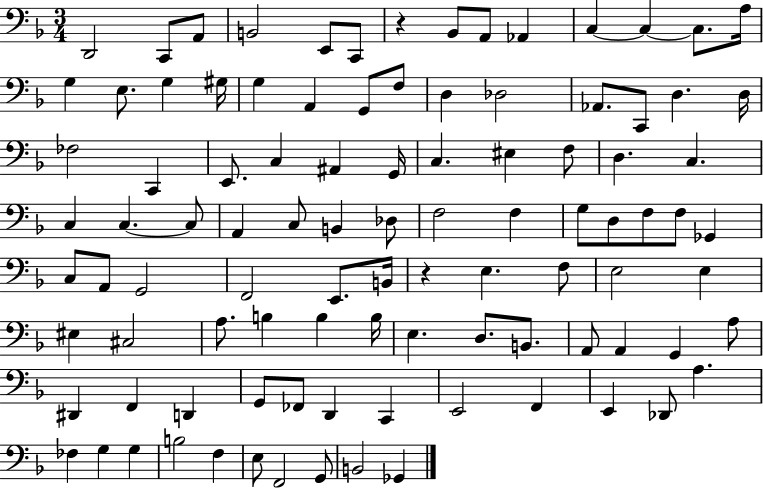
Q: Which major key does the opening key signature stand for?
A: F major